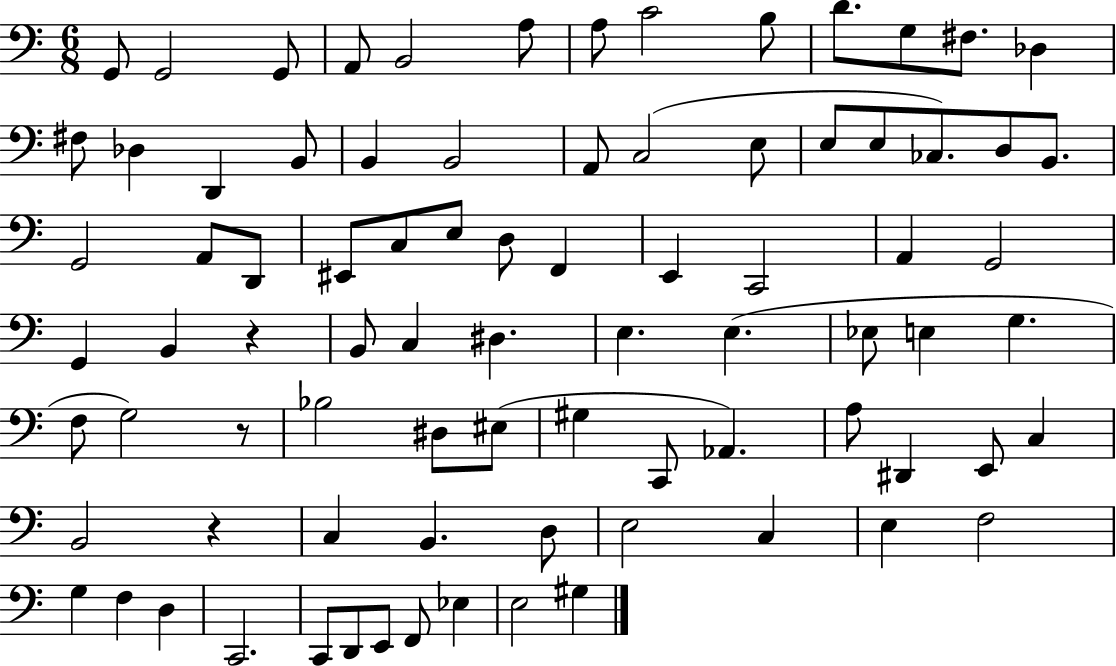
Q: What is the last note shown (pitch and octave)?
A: G#3